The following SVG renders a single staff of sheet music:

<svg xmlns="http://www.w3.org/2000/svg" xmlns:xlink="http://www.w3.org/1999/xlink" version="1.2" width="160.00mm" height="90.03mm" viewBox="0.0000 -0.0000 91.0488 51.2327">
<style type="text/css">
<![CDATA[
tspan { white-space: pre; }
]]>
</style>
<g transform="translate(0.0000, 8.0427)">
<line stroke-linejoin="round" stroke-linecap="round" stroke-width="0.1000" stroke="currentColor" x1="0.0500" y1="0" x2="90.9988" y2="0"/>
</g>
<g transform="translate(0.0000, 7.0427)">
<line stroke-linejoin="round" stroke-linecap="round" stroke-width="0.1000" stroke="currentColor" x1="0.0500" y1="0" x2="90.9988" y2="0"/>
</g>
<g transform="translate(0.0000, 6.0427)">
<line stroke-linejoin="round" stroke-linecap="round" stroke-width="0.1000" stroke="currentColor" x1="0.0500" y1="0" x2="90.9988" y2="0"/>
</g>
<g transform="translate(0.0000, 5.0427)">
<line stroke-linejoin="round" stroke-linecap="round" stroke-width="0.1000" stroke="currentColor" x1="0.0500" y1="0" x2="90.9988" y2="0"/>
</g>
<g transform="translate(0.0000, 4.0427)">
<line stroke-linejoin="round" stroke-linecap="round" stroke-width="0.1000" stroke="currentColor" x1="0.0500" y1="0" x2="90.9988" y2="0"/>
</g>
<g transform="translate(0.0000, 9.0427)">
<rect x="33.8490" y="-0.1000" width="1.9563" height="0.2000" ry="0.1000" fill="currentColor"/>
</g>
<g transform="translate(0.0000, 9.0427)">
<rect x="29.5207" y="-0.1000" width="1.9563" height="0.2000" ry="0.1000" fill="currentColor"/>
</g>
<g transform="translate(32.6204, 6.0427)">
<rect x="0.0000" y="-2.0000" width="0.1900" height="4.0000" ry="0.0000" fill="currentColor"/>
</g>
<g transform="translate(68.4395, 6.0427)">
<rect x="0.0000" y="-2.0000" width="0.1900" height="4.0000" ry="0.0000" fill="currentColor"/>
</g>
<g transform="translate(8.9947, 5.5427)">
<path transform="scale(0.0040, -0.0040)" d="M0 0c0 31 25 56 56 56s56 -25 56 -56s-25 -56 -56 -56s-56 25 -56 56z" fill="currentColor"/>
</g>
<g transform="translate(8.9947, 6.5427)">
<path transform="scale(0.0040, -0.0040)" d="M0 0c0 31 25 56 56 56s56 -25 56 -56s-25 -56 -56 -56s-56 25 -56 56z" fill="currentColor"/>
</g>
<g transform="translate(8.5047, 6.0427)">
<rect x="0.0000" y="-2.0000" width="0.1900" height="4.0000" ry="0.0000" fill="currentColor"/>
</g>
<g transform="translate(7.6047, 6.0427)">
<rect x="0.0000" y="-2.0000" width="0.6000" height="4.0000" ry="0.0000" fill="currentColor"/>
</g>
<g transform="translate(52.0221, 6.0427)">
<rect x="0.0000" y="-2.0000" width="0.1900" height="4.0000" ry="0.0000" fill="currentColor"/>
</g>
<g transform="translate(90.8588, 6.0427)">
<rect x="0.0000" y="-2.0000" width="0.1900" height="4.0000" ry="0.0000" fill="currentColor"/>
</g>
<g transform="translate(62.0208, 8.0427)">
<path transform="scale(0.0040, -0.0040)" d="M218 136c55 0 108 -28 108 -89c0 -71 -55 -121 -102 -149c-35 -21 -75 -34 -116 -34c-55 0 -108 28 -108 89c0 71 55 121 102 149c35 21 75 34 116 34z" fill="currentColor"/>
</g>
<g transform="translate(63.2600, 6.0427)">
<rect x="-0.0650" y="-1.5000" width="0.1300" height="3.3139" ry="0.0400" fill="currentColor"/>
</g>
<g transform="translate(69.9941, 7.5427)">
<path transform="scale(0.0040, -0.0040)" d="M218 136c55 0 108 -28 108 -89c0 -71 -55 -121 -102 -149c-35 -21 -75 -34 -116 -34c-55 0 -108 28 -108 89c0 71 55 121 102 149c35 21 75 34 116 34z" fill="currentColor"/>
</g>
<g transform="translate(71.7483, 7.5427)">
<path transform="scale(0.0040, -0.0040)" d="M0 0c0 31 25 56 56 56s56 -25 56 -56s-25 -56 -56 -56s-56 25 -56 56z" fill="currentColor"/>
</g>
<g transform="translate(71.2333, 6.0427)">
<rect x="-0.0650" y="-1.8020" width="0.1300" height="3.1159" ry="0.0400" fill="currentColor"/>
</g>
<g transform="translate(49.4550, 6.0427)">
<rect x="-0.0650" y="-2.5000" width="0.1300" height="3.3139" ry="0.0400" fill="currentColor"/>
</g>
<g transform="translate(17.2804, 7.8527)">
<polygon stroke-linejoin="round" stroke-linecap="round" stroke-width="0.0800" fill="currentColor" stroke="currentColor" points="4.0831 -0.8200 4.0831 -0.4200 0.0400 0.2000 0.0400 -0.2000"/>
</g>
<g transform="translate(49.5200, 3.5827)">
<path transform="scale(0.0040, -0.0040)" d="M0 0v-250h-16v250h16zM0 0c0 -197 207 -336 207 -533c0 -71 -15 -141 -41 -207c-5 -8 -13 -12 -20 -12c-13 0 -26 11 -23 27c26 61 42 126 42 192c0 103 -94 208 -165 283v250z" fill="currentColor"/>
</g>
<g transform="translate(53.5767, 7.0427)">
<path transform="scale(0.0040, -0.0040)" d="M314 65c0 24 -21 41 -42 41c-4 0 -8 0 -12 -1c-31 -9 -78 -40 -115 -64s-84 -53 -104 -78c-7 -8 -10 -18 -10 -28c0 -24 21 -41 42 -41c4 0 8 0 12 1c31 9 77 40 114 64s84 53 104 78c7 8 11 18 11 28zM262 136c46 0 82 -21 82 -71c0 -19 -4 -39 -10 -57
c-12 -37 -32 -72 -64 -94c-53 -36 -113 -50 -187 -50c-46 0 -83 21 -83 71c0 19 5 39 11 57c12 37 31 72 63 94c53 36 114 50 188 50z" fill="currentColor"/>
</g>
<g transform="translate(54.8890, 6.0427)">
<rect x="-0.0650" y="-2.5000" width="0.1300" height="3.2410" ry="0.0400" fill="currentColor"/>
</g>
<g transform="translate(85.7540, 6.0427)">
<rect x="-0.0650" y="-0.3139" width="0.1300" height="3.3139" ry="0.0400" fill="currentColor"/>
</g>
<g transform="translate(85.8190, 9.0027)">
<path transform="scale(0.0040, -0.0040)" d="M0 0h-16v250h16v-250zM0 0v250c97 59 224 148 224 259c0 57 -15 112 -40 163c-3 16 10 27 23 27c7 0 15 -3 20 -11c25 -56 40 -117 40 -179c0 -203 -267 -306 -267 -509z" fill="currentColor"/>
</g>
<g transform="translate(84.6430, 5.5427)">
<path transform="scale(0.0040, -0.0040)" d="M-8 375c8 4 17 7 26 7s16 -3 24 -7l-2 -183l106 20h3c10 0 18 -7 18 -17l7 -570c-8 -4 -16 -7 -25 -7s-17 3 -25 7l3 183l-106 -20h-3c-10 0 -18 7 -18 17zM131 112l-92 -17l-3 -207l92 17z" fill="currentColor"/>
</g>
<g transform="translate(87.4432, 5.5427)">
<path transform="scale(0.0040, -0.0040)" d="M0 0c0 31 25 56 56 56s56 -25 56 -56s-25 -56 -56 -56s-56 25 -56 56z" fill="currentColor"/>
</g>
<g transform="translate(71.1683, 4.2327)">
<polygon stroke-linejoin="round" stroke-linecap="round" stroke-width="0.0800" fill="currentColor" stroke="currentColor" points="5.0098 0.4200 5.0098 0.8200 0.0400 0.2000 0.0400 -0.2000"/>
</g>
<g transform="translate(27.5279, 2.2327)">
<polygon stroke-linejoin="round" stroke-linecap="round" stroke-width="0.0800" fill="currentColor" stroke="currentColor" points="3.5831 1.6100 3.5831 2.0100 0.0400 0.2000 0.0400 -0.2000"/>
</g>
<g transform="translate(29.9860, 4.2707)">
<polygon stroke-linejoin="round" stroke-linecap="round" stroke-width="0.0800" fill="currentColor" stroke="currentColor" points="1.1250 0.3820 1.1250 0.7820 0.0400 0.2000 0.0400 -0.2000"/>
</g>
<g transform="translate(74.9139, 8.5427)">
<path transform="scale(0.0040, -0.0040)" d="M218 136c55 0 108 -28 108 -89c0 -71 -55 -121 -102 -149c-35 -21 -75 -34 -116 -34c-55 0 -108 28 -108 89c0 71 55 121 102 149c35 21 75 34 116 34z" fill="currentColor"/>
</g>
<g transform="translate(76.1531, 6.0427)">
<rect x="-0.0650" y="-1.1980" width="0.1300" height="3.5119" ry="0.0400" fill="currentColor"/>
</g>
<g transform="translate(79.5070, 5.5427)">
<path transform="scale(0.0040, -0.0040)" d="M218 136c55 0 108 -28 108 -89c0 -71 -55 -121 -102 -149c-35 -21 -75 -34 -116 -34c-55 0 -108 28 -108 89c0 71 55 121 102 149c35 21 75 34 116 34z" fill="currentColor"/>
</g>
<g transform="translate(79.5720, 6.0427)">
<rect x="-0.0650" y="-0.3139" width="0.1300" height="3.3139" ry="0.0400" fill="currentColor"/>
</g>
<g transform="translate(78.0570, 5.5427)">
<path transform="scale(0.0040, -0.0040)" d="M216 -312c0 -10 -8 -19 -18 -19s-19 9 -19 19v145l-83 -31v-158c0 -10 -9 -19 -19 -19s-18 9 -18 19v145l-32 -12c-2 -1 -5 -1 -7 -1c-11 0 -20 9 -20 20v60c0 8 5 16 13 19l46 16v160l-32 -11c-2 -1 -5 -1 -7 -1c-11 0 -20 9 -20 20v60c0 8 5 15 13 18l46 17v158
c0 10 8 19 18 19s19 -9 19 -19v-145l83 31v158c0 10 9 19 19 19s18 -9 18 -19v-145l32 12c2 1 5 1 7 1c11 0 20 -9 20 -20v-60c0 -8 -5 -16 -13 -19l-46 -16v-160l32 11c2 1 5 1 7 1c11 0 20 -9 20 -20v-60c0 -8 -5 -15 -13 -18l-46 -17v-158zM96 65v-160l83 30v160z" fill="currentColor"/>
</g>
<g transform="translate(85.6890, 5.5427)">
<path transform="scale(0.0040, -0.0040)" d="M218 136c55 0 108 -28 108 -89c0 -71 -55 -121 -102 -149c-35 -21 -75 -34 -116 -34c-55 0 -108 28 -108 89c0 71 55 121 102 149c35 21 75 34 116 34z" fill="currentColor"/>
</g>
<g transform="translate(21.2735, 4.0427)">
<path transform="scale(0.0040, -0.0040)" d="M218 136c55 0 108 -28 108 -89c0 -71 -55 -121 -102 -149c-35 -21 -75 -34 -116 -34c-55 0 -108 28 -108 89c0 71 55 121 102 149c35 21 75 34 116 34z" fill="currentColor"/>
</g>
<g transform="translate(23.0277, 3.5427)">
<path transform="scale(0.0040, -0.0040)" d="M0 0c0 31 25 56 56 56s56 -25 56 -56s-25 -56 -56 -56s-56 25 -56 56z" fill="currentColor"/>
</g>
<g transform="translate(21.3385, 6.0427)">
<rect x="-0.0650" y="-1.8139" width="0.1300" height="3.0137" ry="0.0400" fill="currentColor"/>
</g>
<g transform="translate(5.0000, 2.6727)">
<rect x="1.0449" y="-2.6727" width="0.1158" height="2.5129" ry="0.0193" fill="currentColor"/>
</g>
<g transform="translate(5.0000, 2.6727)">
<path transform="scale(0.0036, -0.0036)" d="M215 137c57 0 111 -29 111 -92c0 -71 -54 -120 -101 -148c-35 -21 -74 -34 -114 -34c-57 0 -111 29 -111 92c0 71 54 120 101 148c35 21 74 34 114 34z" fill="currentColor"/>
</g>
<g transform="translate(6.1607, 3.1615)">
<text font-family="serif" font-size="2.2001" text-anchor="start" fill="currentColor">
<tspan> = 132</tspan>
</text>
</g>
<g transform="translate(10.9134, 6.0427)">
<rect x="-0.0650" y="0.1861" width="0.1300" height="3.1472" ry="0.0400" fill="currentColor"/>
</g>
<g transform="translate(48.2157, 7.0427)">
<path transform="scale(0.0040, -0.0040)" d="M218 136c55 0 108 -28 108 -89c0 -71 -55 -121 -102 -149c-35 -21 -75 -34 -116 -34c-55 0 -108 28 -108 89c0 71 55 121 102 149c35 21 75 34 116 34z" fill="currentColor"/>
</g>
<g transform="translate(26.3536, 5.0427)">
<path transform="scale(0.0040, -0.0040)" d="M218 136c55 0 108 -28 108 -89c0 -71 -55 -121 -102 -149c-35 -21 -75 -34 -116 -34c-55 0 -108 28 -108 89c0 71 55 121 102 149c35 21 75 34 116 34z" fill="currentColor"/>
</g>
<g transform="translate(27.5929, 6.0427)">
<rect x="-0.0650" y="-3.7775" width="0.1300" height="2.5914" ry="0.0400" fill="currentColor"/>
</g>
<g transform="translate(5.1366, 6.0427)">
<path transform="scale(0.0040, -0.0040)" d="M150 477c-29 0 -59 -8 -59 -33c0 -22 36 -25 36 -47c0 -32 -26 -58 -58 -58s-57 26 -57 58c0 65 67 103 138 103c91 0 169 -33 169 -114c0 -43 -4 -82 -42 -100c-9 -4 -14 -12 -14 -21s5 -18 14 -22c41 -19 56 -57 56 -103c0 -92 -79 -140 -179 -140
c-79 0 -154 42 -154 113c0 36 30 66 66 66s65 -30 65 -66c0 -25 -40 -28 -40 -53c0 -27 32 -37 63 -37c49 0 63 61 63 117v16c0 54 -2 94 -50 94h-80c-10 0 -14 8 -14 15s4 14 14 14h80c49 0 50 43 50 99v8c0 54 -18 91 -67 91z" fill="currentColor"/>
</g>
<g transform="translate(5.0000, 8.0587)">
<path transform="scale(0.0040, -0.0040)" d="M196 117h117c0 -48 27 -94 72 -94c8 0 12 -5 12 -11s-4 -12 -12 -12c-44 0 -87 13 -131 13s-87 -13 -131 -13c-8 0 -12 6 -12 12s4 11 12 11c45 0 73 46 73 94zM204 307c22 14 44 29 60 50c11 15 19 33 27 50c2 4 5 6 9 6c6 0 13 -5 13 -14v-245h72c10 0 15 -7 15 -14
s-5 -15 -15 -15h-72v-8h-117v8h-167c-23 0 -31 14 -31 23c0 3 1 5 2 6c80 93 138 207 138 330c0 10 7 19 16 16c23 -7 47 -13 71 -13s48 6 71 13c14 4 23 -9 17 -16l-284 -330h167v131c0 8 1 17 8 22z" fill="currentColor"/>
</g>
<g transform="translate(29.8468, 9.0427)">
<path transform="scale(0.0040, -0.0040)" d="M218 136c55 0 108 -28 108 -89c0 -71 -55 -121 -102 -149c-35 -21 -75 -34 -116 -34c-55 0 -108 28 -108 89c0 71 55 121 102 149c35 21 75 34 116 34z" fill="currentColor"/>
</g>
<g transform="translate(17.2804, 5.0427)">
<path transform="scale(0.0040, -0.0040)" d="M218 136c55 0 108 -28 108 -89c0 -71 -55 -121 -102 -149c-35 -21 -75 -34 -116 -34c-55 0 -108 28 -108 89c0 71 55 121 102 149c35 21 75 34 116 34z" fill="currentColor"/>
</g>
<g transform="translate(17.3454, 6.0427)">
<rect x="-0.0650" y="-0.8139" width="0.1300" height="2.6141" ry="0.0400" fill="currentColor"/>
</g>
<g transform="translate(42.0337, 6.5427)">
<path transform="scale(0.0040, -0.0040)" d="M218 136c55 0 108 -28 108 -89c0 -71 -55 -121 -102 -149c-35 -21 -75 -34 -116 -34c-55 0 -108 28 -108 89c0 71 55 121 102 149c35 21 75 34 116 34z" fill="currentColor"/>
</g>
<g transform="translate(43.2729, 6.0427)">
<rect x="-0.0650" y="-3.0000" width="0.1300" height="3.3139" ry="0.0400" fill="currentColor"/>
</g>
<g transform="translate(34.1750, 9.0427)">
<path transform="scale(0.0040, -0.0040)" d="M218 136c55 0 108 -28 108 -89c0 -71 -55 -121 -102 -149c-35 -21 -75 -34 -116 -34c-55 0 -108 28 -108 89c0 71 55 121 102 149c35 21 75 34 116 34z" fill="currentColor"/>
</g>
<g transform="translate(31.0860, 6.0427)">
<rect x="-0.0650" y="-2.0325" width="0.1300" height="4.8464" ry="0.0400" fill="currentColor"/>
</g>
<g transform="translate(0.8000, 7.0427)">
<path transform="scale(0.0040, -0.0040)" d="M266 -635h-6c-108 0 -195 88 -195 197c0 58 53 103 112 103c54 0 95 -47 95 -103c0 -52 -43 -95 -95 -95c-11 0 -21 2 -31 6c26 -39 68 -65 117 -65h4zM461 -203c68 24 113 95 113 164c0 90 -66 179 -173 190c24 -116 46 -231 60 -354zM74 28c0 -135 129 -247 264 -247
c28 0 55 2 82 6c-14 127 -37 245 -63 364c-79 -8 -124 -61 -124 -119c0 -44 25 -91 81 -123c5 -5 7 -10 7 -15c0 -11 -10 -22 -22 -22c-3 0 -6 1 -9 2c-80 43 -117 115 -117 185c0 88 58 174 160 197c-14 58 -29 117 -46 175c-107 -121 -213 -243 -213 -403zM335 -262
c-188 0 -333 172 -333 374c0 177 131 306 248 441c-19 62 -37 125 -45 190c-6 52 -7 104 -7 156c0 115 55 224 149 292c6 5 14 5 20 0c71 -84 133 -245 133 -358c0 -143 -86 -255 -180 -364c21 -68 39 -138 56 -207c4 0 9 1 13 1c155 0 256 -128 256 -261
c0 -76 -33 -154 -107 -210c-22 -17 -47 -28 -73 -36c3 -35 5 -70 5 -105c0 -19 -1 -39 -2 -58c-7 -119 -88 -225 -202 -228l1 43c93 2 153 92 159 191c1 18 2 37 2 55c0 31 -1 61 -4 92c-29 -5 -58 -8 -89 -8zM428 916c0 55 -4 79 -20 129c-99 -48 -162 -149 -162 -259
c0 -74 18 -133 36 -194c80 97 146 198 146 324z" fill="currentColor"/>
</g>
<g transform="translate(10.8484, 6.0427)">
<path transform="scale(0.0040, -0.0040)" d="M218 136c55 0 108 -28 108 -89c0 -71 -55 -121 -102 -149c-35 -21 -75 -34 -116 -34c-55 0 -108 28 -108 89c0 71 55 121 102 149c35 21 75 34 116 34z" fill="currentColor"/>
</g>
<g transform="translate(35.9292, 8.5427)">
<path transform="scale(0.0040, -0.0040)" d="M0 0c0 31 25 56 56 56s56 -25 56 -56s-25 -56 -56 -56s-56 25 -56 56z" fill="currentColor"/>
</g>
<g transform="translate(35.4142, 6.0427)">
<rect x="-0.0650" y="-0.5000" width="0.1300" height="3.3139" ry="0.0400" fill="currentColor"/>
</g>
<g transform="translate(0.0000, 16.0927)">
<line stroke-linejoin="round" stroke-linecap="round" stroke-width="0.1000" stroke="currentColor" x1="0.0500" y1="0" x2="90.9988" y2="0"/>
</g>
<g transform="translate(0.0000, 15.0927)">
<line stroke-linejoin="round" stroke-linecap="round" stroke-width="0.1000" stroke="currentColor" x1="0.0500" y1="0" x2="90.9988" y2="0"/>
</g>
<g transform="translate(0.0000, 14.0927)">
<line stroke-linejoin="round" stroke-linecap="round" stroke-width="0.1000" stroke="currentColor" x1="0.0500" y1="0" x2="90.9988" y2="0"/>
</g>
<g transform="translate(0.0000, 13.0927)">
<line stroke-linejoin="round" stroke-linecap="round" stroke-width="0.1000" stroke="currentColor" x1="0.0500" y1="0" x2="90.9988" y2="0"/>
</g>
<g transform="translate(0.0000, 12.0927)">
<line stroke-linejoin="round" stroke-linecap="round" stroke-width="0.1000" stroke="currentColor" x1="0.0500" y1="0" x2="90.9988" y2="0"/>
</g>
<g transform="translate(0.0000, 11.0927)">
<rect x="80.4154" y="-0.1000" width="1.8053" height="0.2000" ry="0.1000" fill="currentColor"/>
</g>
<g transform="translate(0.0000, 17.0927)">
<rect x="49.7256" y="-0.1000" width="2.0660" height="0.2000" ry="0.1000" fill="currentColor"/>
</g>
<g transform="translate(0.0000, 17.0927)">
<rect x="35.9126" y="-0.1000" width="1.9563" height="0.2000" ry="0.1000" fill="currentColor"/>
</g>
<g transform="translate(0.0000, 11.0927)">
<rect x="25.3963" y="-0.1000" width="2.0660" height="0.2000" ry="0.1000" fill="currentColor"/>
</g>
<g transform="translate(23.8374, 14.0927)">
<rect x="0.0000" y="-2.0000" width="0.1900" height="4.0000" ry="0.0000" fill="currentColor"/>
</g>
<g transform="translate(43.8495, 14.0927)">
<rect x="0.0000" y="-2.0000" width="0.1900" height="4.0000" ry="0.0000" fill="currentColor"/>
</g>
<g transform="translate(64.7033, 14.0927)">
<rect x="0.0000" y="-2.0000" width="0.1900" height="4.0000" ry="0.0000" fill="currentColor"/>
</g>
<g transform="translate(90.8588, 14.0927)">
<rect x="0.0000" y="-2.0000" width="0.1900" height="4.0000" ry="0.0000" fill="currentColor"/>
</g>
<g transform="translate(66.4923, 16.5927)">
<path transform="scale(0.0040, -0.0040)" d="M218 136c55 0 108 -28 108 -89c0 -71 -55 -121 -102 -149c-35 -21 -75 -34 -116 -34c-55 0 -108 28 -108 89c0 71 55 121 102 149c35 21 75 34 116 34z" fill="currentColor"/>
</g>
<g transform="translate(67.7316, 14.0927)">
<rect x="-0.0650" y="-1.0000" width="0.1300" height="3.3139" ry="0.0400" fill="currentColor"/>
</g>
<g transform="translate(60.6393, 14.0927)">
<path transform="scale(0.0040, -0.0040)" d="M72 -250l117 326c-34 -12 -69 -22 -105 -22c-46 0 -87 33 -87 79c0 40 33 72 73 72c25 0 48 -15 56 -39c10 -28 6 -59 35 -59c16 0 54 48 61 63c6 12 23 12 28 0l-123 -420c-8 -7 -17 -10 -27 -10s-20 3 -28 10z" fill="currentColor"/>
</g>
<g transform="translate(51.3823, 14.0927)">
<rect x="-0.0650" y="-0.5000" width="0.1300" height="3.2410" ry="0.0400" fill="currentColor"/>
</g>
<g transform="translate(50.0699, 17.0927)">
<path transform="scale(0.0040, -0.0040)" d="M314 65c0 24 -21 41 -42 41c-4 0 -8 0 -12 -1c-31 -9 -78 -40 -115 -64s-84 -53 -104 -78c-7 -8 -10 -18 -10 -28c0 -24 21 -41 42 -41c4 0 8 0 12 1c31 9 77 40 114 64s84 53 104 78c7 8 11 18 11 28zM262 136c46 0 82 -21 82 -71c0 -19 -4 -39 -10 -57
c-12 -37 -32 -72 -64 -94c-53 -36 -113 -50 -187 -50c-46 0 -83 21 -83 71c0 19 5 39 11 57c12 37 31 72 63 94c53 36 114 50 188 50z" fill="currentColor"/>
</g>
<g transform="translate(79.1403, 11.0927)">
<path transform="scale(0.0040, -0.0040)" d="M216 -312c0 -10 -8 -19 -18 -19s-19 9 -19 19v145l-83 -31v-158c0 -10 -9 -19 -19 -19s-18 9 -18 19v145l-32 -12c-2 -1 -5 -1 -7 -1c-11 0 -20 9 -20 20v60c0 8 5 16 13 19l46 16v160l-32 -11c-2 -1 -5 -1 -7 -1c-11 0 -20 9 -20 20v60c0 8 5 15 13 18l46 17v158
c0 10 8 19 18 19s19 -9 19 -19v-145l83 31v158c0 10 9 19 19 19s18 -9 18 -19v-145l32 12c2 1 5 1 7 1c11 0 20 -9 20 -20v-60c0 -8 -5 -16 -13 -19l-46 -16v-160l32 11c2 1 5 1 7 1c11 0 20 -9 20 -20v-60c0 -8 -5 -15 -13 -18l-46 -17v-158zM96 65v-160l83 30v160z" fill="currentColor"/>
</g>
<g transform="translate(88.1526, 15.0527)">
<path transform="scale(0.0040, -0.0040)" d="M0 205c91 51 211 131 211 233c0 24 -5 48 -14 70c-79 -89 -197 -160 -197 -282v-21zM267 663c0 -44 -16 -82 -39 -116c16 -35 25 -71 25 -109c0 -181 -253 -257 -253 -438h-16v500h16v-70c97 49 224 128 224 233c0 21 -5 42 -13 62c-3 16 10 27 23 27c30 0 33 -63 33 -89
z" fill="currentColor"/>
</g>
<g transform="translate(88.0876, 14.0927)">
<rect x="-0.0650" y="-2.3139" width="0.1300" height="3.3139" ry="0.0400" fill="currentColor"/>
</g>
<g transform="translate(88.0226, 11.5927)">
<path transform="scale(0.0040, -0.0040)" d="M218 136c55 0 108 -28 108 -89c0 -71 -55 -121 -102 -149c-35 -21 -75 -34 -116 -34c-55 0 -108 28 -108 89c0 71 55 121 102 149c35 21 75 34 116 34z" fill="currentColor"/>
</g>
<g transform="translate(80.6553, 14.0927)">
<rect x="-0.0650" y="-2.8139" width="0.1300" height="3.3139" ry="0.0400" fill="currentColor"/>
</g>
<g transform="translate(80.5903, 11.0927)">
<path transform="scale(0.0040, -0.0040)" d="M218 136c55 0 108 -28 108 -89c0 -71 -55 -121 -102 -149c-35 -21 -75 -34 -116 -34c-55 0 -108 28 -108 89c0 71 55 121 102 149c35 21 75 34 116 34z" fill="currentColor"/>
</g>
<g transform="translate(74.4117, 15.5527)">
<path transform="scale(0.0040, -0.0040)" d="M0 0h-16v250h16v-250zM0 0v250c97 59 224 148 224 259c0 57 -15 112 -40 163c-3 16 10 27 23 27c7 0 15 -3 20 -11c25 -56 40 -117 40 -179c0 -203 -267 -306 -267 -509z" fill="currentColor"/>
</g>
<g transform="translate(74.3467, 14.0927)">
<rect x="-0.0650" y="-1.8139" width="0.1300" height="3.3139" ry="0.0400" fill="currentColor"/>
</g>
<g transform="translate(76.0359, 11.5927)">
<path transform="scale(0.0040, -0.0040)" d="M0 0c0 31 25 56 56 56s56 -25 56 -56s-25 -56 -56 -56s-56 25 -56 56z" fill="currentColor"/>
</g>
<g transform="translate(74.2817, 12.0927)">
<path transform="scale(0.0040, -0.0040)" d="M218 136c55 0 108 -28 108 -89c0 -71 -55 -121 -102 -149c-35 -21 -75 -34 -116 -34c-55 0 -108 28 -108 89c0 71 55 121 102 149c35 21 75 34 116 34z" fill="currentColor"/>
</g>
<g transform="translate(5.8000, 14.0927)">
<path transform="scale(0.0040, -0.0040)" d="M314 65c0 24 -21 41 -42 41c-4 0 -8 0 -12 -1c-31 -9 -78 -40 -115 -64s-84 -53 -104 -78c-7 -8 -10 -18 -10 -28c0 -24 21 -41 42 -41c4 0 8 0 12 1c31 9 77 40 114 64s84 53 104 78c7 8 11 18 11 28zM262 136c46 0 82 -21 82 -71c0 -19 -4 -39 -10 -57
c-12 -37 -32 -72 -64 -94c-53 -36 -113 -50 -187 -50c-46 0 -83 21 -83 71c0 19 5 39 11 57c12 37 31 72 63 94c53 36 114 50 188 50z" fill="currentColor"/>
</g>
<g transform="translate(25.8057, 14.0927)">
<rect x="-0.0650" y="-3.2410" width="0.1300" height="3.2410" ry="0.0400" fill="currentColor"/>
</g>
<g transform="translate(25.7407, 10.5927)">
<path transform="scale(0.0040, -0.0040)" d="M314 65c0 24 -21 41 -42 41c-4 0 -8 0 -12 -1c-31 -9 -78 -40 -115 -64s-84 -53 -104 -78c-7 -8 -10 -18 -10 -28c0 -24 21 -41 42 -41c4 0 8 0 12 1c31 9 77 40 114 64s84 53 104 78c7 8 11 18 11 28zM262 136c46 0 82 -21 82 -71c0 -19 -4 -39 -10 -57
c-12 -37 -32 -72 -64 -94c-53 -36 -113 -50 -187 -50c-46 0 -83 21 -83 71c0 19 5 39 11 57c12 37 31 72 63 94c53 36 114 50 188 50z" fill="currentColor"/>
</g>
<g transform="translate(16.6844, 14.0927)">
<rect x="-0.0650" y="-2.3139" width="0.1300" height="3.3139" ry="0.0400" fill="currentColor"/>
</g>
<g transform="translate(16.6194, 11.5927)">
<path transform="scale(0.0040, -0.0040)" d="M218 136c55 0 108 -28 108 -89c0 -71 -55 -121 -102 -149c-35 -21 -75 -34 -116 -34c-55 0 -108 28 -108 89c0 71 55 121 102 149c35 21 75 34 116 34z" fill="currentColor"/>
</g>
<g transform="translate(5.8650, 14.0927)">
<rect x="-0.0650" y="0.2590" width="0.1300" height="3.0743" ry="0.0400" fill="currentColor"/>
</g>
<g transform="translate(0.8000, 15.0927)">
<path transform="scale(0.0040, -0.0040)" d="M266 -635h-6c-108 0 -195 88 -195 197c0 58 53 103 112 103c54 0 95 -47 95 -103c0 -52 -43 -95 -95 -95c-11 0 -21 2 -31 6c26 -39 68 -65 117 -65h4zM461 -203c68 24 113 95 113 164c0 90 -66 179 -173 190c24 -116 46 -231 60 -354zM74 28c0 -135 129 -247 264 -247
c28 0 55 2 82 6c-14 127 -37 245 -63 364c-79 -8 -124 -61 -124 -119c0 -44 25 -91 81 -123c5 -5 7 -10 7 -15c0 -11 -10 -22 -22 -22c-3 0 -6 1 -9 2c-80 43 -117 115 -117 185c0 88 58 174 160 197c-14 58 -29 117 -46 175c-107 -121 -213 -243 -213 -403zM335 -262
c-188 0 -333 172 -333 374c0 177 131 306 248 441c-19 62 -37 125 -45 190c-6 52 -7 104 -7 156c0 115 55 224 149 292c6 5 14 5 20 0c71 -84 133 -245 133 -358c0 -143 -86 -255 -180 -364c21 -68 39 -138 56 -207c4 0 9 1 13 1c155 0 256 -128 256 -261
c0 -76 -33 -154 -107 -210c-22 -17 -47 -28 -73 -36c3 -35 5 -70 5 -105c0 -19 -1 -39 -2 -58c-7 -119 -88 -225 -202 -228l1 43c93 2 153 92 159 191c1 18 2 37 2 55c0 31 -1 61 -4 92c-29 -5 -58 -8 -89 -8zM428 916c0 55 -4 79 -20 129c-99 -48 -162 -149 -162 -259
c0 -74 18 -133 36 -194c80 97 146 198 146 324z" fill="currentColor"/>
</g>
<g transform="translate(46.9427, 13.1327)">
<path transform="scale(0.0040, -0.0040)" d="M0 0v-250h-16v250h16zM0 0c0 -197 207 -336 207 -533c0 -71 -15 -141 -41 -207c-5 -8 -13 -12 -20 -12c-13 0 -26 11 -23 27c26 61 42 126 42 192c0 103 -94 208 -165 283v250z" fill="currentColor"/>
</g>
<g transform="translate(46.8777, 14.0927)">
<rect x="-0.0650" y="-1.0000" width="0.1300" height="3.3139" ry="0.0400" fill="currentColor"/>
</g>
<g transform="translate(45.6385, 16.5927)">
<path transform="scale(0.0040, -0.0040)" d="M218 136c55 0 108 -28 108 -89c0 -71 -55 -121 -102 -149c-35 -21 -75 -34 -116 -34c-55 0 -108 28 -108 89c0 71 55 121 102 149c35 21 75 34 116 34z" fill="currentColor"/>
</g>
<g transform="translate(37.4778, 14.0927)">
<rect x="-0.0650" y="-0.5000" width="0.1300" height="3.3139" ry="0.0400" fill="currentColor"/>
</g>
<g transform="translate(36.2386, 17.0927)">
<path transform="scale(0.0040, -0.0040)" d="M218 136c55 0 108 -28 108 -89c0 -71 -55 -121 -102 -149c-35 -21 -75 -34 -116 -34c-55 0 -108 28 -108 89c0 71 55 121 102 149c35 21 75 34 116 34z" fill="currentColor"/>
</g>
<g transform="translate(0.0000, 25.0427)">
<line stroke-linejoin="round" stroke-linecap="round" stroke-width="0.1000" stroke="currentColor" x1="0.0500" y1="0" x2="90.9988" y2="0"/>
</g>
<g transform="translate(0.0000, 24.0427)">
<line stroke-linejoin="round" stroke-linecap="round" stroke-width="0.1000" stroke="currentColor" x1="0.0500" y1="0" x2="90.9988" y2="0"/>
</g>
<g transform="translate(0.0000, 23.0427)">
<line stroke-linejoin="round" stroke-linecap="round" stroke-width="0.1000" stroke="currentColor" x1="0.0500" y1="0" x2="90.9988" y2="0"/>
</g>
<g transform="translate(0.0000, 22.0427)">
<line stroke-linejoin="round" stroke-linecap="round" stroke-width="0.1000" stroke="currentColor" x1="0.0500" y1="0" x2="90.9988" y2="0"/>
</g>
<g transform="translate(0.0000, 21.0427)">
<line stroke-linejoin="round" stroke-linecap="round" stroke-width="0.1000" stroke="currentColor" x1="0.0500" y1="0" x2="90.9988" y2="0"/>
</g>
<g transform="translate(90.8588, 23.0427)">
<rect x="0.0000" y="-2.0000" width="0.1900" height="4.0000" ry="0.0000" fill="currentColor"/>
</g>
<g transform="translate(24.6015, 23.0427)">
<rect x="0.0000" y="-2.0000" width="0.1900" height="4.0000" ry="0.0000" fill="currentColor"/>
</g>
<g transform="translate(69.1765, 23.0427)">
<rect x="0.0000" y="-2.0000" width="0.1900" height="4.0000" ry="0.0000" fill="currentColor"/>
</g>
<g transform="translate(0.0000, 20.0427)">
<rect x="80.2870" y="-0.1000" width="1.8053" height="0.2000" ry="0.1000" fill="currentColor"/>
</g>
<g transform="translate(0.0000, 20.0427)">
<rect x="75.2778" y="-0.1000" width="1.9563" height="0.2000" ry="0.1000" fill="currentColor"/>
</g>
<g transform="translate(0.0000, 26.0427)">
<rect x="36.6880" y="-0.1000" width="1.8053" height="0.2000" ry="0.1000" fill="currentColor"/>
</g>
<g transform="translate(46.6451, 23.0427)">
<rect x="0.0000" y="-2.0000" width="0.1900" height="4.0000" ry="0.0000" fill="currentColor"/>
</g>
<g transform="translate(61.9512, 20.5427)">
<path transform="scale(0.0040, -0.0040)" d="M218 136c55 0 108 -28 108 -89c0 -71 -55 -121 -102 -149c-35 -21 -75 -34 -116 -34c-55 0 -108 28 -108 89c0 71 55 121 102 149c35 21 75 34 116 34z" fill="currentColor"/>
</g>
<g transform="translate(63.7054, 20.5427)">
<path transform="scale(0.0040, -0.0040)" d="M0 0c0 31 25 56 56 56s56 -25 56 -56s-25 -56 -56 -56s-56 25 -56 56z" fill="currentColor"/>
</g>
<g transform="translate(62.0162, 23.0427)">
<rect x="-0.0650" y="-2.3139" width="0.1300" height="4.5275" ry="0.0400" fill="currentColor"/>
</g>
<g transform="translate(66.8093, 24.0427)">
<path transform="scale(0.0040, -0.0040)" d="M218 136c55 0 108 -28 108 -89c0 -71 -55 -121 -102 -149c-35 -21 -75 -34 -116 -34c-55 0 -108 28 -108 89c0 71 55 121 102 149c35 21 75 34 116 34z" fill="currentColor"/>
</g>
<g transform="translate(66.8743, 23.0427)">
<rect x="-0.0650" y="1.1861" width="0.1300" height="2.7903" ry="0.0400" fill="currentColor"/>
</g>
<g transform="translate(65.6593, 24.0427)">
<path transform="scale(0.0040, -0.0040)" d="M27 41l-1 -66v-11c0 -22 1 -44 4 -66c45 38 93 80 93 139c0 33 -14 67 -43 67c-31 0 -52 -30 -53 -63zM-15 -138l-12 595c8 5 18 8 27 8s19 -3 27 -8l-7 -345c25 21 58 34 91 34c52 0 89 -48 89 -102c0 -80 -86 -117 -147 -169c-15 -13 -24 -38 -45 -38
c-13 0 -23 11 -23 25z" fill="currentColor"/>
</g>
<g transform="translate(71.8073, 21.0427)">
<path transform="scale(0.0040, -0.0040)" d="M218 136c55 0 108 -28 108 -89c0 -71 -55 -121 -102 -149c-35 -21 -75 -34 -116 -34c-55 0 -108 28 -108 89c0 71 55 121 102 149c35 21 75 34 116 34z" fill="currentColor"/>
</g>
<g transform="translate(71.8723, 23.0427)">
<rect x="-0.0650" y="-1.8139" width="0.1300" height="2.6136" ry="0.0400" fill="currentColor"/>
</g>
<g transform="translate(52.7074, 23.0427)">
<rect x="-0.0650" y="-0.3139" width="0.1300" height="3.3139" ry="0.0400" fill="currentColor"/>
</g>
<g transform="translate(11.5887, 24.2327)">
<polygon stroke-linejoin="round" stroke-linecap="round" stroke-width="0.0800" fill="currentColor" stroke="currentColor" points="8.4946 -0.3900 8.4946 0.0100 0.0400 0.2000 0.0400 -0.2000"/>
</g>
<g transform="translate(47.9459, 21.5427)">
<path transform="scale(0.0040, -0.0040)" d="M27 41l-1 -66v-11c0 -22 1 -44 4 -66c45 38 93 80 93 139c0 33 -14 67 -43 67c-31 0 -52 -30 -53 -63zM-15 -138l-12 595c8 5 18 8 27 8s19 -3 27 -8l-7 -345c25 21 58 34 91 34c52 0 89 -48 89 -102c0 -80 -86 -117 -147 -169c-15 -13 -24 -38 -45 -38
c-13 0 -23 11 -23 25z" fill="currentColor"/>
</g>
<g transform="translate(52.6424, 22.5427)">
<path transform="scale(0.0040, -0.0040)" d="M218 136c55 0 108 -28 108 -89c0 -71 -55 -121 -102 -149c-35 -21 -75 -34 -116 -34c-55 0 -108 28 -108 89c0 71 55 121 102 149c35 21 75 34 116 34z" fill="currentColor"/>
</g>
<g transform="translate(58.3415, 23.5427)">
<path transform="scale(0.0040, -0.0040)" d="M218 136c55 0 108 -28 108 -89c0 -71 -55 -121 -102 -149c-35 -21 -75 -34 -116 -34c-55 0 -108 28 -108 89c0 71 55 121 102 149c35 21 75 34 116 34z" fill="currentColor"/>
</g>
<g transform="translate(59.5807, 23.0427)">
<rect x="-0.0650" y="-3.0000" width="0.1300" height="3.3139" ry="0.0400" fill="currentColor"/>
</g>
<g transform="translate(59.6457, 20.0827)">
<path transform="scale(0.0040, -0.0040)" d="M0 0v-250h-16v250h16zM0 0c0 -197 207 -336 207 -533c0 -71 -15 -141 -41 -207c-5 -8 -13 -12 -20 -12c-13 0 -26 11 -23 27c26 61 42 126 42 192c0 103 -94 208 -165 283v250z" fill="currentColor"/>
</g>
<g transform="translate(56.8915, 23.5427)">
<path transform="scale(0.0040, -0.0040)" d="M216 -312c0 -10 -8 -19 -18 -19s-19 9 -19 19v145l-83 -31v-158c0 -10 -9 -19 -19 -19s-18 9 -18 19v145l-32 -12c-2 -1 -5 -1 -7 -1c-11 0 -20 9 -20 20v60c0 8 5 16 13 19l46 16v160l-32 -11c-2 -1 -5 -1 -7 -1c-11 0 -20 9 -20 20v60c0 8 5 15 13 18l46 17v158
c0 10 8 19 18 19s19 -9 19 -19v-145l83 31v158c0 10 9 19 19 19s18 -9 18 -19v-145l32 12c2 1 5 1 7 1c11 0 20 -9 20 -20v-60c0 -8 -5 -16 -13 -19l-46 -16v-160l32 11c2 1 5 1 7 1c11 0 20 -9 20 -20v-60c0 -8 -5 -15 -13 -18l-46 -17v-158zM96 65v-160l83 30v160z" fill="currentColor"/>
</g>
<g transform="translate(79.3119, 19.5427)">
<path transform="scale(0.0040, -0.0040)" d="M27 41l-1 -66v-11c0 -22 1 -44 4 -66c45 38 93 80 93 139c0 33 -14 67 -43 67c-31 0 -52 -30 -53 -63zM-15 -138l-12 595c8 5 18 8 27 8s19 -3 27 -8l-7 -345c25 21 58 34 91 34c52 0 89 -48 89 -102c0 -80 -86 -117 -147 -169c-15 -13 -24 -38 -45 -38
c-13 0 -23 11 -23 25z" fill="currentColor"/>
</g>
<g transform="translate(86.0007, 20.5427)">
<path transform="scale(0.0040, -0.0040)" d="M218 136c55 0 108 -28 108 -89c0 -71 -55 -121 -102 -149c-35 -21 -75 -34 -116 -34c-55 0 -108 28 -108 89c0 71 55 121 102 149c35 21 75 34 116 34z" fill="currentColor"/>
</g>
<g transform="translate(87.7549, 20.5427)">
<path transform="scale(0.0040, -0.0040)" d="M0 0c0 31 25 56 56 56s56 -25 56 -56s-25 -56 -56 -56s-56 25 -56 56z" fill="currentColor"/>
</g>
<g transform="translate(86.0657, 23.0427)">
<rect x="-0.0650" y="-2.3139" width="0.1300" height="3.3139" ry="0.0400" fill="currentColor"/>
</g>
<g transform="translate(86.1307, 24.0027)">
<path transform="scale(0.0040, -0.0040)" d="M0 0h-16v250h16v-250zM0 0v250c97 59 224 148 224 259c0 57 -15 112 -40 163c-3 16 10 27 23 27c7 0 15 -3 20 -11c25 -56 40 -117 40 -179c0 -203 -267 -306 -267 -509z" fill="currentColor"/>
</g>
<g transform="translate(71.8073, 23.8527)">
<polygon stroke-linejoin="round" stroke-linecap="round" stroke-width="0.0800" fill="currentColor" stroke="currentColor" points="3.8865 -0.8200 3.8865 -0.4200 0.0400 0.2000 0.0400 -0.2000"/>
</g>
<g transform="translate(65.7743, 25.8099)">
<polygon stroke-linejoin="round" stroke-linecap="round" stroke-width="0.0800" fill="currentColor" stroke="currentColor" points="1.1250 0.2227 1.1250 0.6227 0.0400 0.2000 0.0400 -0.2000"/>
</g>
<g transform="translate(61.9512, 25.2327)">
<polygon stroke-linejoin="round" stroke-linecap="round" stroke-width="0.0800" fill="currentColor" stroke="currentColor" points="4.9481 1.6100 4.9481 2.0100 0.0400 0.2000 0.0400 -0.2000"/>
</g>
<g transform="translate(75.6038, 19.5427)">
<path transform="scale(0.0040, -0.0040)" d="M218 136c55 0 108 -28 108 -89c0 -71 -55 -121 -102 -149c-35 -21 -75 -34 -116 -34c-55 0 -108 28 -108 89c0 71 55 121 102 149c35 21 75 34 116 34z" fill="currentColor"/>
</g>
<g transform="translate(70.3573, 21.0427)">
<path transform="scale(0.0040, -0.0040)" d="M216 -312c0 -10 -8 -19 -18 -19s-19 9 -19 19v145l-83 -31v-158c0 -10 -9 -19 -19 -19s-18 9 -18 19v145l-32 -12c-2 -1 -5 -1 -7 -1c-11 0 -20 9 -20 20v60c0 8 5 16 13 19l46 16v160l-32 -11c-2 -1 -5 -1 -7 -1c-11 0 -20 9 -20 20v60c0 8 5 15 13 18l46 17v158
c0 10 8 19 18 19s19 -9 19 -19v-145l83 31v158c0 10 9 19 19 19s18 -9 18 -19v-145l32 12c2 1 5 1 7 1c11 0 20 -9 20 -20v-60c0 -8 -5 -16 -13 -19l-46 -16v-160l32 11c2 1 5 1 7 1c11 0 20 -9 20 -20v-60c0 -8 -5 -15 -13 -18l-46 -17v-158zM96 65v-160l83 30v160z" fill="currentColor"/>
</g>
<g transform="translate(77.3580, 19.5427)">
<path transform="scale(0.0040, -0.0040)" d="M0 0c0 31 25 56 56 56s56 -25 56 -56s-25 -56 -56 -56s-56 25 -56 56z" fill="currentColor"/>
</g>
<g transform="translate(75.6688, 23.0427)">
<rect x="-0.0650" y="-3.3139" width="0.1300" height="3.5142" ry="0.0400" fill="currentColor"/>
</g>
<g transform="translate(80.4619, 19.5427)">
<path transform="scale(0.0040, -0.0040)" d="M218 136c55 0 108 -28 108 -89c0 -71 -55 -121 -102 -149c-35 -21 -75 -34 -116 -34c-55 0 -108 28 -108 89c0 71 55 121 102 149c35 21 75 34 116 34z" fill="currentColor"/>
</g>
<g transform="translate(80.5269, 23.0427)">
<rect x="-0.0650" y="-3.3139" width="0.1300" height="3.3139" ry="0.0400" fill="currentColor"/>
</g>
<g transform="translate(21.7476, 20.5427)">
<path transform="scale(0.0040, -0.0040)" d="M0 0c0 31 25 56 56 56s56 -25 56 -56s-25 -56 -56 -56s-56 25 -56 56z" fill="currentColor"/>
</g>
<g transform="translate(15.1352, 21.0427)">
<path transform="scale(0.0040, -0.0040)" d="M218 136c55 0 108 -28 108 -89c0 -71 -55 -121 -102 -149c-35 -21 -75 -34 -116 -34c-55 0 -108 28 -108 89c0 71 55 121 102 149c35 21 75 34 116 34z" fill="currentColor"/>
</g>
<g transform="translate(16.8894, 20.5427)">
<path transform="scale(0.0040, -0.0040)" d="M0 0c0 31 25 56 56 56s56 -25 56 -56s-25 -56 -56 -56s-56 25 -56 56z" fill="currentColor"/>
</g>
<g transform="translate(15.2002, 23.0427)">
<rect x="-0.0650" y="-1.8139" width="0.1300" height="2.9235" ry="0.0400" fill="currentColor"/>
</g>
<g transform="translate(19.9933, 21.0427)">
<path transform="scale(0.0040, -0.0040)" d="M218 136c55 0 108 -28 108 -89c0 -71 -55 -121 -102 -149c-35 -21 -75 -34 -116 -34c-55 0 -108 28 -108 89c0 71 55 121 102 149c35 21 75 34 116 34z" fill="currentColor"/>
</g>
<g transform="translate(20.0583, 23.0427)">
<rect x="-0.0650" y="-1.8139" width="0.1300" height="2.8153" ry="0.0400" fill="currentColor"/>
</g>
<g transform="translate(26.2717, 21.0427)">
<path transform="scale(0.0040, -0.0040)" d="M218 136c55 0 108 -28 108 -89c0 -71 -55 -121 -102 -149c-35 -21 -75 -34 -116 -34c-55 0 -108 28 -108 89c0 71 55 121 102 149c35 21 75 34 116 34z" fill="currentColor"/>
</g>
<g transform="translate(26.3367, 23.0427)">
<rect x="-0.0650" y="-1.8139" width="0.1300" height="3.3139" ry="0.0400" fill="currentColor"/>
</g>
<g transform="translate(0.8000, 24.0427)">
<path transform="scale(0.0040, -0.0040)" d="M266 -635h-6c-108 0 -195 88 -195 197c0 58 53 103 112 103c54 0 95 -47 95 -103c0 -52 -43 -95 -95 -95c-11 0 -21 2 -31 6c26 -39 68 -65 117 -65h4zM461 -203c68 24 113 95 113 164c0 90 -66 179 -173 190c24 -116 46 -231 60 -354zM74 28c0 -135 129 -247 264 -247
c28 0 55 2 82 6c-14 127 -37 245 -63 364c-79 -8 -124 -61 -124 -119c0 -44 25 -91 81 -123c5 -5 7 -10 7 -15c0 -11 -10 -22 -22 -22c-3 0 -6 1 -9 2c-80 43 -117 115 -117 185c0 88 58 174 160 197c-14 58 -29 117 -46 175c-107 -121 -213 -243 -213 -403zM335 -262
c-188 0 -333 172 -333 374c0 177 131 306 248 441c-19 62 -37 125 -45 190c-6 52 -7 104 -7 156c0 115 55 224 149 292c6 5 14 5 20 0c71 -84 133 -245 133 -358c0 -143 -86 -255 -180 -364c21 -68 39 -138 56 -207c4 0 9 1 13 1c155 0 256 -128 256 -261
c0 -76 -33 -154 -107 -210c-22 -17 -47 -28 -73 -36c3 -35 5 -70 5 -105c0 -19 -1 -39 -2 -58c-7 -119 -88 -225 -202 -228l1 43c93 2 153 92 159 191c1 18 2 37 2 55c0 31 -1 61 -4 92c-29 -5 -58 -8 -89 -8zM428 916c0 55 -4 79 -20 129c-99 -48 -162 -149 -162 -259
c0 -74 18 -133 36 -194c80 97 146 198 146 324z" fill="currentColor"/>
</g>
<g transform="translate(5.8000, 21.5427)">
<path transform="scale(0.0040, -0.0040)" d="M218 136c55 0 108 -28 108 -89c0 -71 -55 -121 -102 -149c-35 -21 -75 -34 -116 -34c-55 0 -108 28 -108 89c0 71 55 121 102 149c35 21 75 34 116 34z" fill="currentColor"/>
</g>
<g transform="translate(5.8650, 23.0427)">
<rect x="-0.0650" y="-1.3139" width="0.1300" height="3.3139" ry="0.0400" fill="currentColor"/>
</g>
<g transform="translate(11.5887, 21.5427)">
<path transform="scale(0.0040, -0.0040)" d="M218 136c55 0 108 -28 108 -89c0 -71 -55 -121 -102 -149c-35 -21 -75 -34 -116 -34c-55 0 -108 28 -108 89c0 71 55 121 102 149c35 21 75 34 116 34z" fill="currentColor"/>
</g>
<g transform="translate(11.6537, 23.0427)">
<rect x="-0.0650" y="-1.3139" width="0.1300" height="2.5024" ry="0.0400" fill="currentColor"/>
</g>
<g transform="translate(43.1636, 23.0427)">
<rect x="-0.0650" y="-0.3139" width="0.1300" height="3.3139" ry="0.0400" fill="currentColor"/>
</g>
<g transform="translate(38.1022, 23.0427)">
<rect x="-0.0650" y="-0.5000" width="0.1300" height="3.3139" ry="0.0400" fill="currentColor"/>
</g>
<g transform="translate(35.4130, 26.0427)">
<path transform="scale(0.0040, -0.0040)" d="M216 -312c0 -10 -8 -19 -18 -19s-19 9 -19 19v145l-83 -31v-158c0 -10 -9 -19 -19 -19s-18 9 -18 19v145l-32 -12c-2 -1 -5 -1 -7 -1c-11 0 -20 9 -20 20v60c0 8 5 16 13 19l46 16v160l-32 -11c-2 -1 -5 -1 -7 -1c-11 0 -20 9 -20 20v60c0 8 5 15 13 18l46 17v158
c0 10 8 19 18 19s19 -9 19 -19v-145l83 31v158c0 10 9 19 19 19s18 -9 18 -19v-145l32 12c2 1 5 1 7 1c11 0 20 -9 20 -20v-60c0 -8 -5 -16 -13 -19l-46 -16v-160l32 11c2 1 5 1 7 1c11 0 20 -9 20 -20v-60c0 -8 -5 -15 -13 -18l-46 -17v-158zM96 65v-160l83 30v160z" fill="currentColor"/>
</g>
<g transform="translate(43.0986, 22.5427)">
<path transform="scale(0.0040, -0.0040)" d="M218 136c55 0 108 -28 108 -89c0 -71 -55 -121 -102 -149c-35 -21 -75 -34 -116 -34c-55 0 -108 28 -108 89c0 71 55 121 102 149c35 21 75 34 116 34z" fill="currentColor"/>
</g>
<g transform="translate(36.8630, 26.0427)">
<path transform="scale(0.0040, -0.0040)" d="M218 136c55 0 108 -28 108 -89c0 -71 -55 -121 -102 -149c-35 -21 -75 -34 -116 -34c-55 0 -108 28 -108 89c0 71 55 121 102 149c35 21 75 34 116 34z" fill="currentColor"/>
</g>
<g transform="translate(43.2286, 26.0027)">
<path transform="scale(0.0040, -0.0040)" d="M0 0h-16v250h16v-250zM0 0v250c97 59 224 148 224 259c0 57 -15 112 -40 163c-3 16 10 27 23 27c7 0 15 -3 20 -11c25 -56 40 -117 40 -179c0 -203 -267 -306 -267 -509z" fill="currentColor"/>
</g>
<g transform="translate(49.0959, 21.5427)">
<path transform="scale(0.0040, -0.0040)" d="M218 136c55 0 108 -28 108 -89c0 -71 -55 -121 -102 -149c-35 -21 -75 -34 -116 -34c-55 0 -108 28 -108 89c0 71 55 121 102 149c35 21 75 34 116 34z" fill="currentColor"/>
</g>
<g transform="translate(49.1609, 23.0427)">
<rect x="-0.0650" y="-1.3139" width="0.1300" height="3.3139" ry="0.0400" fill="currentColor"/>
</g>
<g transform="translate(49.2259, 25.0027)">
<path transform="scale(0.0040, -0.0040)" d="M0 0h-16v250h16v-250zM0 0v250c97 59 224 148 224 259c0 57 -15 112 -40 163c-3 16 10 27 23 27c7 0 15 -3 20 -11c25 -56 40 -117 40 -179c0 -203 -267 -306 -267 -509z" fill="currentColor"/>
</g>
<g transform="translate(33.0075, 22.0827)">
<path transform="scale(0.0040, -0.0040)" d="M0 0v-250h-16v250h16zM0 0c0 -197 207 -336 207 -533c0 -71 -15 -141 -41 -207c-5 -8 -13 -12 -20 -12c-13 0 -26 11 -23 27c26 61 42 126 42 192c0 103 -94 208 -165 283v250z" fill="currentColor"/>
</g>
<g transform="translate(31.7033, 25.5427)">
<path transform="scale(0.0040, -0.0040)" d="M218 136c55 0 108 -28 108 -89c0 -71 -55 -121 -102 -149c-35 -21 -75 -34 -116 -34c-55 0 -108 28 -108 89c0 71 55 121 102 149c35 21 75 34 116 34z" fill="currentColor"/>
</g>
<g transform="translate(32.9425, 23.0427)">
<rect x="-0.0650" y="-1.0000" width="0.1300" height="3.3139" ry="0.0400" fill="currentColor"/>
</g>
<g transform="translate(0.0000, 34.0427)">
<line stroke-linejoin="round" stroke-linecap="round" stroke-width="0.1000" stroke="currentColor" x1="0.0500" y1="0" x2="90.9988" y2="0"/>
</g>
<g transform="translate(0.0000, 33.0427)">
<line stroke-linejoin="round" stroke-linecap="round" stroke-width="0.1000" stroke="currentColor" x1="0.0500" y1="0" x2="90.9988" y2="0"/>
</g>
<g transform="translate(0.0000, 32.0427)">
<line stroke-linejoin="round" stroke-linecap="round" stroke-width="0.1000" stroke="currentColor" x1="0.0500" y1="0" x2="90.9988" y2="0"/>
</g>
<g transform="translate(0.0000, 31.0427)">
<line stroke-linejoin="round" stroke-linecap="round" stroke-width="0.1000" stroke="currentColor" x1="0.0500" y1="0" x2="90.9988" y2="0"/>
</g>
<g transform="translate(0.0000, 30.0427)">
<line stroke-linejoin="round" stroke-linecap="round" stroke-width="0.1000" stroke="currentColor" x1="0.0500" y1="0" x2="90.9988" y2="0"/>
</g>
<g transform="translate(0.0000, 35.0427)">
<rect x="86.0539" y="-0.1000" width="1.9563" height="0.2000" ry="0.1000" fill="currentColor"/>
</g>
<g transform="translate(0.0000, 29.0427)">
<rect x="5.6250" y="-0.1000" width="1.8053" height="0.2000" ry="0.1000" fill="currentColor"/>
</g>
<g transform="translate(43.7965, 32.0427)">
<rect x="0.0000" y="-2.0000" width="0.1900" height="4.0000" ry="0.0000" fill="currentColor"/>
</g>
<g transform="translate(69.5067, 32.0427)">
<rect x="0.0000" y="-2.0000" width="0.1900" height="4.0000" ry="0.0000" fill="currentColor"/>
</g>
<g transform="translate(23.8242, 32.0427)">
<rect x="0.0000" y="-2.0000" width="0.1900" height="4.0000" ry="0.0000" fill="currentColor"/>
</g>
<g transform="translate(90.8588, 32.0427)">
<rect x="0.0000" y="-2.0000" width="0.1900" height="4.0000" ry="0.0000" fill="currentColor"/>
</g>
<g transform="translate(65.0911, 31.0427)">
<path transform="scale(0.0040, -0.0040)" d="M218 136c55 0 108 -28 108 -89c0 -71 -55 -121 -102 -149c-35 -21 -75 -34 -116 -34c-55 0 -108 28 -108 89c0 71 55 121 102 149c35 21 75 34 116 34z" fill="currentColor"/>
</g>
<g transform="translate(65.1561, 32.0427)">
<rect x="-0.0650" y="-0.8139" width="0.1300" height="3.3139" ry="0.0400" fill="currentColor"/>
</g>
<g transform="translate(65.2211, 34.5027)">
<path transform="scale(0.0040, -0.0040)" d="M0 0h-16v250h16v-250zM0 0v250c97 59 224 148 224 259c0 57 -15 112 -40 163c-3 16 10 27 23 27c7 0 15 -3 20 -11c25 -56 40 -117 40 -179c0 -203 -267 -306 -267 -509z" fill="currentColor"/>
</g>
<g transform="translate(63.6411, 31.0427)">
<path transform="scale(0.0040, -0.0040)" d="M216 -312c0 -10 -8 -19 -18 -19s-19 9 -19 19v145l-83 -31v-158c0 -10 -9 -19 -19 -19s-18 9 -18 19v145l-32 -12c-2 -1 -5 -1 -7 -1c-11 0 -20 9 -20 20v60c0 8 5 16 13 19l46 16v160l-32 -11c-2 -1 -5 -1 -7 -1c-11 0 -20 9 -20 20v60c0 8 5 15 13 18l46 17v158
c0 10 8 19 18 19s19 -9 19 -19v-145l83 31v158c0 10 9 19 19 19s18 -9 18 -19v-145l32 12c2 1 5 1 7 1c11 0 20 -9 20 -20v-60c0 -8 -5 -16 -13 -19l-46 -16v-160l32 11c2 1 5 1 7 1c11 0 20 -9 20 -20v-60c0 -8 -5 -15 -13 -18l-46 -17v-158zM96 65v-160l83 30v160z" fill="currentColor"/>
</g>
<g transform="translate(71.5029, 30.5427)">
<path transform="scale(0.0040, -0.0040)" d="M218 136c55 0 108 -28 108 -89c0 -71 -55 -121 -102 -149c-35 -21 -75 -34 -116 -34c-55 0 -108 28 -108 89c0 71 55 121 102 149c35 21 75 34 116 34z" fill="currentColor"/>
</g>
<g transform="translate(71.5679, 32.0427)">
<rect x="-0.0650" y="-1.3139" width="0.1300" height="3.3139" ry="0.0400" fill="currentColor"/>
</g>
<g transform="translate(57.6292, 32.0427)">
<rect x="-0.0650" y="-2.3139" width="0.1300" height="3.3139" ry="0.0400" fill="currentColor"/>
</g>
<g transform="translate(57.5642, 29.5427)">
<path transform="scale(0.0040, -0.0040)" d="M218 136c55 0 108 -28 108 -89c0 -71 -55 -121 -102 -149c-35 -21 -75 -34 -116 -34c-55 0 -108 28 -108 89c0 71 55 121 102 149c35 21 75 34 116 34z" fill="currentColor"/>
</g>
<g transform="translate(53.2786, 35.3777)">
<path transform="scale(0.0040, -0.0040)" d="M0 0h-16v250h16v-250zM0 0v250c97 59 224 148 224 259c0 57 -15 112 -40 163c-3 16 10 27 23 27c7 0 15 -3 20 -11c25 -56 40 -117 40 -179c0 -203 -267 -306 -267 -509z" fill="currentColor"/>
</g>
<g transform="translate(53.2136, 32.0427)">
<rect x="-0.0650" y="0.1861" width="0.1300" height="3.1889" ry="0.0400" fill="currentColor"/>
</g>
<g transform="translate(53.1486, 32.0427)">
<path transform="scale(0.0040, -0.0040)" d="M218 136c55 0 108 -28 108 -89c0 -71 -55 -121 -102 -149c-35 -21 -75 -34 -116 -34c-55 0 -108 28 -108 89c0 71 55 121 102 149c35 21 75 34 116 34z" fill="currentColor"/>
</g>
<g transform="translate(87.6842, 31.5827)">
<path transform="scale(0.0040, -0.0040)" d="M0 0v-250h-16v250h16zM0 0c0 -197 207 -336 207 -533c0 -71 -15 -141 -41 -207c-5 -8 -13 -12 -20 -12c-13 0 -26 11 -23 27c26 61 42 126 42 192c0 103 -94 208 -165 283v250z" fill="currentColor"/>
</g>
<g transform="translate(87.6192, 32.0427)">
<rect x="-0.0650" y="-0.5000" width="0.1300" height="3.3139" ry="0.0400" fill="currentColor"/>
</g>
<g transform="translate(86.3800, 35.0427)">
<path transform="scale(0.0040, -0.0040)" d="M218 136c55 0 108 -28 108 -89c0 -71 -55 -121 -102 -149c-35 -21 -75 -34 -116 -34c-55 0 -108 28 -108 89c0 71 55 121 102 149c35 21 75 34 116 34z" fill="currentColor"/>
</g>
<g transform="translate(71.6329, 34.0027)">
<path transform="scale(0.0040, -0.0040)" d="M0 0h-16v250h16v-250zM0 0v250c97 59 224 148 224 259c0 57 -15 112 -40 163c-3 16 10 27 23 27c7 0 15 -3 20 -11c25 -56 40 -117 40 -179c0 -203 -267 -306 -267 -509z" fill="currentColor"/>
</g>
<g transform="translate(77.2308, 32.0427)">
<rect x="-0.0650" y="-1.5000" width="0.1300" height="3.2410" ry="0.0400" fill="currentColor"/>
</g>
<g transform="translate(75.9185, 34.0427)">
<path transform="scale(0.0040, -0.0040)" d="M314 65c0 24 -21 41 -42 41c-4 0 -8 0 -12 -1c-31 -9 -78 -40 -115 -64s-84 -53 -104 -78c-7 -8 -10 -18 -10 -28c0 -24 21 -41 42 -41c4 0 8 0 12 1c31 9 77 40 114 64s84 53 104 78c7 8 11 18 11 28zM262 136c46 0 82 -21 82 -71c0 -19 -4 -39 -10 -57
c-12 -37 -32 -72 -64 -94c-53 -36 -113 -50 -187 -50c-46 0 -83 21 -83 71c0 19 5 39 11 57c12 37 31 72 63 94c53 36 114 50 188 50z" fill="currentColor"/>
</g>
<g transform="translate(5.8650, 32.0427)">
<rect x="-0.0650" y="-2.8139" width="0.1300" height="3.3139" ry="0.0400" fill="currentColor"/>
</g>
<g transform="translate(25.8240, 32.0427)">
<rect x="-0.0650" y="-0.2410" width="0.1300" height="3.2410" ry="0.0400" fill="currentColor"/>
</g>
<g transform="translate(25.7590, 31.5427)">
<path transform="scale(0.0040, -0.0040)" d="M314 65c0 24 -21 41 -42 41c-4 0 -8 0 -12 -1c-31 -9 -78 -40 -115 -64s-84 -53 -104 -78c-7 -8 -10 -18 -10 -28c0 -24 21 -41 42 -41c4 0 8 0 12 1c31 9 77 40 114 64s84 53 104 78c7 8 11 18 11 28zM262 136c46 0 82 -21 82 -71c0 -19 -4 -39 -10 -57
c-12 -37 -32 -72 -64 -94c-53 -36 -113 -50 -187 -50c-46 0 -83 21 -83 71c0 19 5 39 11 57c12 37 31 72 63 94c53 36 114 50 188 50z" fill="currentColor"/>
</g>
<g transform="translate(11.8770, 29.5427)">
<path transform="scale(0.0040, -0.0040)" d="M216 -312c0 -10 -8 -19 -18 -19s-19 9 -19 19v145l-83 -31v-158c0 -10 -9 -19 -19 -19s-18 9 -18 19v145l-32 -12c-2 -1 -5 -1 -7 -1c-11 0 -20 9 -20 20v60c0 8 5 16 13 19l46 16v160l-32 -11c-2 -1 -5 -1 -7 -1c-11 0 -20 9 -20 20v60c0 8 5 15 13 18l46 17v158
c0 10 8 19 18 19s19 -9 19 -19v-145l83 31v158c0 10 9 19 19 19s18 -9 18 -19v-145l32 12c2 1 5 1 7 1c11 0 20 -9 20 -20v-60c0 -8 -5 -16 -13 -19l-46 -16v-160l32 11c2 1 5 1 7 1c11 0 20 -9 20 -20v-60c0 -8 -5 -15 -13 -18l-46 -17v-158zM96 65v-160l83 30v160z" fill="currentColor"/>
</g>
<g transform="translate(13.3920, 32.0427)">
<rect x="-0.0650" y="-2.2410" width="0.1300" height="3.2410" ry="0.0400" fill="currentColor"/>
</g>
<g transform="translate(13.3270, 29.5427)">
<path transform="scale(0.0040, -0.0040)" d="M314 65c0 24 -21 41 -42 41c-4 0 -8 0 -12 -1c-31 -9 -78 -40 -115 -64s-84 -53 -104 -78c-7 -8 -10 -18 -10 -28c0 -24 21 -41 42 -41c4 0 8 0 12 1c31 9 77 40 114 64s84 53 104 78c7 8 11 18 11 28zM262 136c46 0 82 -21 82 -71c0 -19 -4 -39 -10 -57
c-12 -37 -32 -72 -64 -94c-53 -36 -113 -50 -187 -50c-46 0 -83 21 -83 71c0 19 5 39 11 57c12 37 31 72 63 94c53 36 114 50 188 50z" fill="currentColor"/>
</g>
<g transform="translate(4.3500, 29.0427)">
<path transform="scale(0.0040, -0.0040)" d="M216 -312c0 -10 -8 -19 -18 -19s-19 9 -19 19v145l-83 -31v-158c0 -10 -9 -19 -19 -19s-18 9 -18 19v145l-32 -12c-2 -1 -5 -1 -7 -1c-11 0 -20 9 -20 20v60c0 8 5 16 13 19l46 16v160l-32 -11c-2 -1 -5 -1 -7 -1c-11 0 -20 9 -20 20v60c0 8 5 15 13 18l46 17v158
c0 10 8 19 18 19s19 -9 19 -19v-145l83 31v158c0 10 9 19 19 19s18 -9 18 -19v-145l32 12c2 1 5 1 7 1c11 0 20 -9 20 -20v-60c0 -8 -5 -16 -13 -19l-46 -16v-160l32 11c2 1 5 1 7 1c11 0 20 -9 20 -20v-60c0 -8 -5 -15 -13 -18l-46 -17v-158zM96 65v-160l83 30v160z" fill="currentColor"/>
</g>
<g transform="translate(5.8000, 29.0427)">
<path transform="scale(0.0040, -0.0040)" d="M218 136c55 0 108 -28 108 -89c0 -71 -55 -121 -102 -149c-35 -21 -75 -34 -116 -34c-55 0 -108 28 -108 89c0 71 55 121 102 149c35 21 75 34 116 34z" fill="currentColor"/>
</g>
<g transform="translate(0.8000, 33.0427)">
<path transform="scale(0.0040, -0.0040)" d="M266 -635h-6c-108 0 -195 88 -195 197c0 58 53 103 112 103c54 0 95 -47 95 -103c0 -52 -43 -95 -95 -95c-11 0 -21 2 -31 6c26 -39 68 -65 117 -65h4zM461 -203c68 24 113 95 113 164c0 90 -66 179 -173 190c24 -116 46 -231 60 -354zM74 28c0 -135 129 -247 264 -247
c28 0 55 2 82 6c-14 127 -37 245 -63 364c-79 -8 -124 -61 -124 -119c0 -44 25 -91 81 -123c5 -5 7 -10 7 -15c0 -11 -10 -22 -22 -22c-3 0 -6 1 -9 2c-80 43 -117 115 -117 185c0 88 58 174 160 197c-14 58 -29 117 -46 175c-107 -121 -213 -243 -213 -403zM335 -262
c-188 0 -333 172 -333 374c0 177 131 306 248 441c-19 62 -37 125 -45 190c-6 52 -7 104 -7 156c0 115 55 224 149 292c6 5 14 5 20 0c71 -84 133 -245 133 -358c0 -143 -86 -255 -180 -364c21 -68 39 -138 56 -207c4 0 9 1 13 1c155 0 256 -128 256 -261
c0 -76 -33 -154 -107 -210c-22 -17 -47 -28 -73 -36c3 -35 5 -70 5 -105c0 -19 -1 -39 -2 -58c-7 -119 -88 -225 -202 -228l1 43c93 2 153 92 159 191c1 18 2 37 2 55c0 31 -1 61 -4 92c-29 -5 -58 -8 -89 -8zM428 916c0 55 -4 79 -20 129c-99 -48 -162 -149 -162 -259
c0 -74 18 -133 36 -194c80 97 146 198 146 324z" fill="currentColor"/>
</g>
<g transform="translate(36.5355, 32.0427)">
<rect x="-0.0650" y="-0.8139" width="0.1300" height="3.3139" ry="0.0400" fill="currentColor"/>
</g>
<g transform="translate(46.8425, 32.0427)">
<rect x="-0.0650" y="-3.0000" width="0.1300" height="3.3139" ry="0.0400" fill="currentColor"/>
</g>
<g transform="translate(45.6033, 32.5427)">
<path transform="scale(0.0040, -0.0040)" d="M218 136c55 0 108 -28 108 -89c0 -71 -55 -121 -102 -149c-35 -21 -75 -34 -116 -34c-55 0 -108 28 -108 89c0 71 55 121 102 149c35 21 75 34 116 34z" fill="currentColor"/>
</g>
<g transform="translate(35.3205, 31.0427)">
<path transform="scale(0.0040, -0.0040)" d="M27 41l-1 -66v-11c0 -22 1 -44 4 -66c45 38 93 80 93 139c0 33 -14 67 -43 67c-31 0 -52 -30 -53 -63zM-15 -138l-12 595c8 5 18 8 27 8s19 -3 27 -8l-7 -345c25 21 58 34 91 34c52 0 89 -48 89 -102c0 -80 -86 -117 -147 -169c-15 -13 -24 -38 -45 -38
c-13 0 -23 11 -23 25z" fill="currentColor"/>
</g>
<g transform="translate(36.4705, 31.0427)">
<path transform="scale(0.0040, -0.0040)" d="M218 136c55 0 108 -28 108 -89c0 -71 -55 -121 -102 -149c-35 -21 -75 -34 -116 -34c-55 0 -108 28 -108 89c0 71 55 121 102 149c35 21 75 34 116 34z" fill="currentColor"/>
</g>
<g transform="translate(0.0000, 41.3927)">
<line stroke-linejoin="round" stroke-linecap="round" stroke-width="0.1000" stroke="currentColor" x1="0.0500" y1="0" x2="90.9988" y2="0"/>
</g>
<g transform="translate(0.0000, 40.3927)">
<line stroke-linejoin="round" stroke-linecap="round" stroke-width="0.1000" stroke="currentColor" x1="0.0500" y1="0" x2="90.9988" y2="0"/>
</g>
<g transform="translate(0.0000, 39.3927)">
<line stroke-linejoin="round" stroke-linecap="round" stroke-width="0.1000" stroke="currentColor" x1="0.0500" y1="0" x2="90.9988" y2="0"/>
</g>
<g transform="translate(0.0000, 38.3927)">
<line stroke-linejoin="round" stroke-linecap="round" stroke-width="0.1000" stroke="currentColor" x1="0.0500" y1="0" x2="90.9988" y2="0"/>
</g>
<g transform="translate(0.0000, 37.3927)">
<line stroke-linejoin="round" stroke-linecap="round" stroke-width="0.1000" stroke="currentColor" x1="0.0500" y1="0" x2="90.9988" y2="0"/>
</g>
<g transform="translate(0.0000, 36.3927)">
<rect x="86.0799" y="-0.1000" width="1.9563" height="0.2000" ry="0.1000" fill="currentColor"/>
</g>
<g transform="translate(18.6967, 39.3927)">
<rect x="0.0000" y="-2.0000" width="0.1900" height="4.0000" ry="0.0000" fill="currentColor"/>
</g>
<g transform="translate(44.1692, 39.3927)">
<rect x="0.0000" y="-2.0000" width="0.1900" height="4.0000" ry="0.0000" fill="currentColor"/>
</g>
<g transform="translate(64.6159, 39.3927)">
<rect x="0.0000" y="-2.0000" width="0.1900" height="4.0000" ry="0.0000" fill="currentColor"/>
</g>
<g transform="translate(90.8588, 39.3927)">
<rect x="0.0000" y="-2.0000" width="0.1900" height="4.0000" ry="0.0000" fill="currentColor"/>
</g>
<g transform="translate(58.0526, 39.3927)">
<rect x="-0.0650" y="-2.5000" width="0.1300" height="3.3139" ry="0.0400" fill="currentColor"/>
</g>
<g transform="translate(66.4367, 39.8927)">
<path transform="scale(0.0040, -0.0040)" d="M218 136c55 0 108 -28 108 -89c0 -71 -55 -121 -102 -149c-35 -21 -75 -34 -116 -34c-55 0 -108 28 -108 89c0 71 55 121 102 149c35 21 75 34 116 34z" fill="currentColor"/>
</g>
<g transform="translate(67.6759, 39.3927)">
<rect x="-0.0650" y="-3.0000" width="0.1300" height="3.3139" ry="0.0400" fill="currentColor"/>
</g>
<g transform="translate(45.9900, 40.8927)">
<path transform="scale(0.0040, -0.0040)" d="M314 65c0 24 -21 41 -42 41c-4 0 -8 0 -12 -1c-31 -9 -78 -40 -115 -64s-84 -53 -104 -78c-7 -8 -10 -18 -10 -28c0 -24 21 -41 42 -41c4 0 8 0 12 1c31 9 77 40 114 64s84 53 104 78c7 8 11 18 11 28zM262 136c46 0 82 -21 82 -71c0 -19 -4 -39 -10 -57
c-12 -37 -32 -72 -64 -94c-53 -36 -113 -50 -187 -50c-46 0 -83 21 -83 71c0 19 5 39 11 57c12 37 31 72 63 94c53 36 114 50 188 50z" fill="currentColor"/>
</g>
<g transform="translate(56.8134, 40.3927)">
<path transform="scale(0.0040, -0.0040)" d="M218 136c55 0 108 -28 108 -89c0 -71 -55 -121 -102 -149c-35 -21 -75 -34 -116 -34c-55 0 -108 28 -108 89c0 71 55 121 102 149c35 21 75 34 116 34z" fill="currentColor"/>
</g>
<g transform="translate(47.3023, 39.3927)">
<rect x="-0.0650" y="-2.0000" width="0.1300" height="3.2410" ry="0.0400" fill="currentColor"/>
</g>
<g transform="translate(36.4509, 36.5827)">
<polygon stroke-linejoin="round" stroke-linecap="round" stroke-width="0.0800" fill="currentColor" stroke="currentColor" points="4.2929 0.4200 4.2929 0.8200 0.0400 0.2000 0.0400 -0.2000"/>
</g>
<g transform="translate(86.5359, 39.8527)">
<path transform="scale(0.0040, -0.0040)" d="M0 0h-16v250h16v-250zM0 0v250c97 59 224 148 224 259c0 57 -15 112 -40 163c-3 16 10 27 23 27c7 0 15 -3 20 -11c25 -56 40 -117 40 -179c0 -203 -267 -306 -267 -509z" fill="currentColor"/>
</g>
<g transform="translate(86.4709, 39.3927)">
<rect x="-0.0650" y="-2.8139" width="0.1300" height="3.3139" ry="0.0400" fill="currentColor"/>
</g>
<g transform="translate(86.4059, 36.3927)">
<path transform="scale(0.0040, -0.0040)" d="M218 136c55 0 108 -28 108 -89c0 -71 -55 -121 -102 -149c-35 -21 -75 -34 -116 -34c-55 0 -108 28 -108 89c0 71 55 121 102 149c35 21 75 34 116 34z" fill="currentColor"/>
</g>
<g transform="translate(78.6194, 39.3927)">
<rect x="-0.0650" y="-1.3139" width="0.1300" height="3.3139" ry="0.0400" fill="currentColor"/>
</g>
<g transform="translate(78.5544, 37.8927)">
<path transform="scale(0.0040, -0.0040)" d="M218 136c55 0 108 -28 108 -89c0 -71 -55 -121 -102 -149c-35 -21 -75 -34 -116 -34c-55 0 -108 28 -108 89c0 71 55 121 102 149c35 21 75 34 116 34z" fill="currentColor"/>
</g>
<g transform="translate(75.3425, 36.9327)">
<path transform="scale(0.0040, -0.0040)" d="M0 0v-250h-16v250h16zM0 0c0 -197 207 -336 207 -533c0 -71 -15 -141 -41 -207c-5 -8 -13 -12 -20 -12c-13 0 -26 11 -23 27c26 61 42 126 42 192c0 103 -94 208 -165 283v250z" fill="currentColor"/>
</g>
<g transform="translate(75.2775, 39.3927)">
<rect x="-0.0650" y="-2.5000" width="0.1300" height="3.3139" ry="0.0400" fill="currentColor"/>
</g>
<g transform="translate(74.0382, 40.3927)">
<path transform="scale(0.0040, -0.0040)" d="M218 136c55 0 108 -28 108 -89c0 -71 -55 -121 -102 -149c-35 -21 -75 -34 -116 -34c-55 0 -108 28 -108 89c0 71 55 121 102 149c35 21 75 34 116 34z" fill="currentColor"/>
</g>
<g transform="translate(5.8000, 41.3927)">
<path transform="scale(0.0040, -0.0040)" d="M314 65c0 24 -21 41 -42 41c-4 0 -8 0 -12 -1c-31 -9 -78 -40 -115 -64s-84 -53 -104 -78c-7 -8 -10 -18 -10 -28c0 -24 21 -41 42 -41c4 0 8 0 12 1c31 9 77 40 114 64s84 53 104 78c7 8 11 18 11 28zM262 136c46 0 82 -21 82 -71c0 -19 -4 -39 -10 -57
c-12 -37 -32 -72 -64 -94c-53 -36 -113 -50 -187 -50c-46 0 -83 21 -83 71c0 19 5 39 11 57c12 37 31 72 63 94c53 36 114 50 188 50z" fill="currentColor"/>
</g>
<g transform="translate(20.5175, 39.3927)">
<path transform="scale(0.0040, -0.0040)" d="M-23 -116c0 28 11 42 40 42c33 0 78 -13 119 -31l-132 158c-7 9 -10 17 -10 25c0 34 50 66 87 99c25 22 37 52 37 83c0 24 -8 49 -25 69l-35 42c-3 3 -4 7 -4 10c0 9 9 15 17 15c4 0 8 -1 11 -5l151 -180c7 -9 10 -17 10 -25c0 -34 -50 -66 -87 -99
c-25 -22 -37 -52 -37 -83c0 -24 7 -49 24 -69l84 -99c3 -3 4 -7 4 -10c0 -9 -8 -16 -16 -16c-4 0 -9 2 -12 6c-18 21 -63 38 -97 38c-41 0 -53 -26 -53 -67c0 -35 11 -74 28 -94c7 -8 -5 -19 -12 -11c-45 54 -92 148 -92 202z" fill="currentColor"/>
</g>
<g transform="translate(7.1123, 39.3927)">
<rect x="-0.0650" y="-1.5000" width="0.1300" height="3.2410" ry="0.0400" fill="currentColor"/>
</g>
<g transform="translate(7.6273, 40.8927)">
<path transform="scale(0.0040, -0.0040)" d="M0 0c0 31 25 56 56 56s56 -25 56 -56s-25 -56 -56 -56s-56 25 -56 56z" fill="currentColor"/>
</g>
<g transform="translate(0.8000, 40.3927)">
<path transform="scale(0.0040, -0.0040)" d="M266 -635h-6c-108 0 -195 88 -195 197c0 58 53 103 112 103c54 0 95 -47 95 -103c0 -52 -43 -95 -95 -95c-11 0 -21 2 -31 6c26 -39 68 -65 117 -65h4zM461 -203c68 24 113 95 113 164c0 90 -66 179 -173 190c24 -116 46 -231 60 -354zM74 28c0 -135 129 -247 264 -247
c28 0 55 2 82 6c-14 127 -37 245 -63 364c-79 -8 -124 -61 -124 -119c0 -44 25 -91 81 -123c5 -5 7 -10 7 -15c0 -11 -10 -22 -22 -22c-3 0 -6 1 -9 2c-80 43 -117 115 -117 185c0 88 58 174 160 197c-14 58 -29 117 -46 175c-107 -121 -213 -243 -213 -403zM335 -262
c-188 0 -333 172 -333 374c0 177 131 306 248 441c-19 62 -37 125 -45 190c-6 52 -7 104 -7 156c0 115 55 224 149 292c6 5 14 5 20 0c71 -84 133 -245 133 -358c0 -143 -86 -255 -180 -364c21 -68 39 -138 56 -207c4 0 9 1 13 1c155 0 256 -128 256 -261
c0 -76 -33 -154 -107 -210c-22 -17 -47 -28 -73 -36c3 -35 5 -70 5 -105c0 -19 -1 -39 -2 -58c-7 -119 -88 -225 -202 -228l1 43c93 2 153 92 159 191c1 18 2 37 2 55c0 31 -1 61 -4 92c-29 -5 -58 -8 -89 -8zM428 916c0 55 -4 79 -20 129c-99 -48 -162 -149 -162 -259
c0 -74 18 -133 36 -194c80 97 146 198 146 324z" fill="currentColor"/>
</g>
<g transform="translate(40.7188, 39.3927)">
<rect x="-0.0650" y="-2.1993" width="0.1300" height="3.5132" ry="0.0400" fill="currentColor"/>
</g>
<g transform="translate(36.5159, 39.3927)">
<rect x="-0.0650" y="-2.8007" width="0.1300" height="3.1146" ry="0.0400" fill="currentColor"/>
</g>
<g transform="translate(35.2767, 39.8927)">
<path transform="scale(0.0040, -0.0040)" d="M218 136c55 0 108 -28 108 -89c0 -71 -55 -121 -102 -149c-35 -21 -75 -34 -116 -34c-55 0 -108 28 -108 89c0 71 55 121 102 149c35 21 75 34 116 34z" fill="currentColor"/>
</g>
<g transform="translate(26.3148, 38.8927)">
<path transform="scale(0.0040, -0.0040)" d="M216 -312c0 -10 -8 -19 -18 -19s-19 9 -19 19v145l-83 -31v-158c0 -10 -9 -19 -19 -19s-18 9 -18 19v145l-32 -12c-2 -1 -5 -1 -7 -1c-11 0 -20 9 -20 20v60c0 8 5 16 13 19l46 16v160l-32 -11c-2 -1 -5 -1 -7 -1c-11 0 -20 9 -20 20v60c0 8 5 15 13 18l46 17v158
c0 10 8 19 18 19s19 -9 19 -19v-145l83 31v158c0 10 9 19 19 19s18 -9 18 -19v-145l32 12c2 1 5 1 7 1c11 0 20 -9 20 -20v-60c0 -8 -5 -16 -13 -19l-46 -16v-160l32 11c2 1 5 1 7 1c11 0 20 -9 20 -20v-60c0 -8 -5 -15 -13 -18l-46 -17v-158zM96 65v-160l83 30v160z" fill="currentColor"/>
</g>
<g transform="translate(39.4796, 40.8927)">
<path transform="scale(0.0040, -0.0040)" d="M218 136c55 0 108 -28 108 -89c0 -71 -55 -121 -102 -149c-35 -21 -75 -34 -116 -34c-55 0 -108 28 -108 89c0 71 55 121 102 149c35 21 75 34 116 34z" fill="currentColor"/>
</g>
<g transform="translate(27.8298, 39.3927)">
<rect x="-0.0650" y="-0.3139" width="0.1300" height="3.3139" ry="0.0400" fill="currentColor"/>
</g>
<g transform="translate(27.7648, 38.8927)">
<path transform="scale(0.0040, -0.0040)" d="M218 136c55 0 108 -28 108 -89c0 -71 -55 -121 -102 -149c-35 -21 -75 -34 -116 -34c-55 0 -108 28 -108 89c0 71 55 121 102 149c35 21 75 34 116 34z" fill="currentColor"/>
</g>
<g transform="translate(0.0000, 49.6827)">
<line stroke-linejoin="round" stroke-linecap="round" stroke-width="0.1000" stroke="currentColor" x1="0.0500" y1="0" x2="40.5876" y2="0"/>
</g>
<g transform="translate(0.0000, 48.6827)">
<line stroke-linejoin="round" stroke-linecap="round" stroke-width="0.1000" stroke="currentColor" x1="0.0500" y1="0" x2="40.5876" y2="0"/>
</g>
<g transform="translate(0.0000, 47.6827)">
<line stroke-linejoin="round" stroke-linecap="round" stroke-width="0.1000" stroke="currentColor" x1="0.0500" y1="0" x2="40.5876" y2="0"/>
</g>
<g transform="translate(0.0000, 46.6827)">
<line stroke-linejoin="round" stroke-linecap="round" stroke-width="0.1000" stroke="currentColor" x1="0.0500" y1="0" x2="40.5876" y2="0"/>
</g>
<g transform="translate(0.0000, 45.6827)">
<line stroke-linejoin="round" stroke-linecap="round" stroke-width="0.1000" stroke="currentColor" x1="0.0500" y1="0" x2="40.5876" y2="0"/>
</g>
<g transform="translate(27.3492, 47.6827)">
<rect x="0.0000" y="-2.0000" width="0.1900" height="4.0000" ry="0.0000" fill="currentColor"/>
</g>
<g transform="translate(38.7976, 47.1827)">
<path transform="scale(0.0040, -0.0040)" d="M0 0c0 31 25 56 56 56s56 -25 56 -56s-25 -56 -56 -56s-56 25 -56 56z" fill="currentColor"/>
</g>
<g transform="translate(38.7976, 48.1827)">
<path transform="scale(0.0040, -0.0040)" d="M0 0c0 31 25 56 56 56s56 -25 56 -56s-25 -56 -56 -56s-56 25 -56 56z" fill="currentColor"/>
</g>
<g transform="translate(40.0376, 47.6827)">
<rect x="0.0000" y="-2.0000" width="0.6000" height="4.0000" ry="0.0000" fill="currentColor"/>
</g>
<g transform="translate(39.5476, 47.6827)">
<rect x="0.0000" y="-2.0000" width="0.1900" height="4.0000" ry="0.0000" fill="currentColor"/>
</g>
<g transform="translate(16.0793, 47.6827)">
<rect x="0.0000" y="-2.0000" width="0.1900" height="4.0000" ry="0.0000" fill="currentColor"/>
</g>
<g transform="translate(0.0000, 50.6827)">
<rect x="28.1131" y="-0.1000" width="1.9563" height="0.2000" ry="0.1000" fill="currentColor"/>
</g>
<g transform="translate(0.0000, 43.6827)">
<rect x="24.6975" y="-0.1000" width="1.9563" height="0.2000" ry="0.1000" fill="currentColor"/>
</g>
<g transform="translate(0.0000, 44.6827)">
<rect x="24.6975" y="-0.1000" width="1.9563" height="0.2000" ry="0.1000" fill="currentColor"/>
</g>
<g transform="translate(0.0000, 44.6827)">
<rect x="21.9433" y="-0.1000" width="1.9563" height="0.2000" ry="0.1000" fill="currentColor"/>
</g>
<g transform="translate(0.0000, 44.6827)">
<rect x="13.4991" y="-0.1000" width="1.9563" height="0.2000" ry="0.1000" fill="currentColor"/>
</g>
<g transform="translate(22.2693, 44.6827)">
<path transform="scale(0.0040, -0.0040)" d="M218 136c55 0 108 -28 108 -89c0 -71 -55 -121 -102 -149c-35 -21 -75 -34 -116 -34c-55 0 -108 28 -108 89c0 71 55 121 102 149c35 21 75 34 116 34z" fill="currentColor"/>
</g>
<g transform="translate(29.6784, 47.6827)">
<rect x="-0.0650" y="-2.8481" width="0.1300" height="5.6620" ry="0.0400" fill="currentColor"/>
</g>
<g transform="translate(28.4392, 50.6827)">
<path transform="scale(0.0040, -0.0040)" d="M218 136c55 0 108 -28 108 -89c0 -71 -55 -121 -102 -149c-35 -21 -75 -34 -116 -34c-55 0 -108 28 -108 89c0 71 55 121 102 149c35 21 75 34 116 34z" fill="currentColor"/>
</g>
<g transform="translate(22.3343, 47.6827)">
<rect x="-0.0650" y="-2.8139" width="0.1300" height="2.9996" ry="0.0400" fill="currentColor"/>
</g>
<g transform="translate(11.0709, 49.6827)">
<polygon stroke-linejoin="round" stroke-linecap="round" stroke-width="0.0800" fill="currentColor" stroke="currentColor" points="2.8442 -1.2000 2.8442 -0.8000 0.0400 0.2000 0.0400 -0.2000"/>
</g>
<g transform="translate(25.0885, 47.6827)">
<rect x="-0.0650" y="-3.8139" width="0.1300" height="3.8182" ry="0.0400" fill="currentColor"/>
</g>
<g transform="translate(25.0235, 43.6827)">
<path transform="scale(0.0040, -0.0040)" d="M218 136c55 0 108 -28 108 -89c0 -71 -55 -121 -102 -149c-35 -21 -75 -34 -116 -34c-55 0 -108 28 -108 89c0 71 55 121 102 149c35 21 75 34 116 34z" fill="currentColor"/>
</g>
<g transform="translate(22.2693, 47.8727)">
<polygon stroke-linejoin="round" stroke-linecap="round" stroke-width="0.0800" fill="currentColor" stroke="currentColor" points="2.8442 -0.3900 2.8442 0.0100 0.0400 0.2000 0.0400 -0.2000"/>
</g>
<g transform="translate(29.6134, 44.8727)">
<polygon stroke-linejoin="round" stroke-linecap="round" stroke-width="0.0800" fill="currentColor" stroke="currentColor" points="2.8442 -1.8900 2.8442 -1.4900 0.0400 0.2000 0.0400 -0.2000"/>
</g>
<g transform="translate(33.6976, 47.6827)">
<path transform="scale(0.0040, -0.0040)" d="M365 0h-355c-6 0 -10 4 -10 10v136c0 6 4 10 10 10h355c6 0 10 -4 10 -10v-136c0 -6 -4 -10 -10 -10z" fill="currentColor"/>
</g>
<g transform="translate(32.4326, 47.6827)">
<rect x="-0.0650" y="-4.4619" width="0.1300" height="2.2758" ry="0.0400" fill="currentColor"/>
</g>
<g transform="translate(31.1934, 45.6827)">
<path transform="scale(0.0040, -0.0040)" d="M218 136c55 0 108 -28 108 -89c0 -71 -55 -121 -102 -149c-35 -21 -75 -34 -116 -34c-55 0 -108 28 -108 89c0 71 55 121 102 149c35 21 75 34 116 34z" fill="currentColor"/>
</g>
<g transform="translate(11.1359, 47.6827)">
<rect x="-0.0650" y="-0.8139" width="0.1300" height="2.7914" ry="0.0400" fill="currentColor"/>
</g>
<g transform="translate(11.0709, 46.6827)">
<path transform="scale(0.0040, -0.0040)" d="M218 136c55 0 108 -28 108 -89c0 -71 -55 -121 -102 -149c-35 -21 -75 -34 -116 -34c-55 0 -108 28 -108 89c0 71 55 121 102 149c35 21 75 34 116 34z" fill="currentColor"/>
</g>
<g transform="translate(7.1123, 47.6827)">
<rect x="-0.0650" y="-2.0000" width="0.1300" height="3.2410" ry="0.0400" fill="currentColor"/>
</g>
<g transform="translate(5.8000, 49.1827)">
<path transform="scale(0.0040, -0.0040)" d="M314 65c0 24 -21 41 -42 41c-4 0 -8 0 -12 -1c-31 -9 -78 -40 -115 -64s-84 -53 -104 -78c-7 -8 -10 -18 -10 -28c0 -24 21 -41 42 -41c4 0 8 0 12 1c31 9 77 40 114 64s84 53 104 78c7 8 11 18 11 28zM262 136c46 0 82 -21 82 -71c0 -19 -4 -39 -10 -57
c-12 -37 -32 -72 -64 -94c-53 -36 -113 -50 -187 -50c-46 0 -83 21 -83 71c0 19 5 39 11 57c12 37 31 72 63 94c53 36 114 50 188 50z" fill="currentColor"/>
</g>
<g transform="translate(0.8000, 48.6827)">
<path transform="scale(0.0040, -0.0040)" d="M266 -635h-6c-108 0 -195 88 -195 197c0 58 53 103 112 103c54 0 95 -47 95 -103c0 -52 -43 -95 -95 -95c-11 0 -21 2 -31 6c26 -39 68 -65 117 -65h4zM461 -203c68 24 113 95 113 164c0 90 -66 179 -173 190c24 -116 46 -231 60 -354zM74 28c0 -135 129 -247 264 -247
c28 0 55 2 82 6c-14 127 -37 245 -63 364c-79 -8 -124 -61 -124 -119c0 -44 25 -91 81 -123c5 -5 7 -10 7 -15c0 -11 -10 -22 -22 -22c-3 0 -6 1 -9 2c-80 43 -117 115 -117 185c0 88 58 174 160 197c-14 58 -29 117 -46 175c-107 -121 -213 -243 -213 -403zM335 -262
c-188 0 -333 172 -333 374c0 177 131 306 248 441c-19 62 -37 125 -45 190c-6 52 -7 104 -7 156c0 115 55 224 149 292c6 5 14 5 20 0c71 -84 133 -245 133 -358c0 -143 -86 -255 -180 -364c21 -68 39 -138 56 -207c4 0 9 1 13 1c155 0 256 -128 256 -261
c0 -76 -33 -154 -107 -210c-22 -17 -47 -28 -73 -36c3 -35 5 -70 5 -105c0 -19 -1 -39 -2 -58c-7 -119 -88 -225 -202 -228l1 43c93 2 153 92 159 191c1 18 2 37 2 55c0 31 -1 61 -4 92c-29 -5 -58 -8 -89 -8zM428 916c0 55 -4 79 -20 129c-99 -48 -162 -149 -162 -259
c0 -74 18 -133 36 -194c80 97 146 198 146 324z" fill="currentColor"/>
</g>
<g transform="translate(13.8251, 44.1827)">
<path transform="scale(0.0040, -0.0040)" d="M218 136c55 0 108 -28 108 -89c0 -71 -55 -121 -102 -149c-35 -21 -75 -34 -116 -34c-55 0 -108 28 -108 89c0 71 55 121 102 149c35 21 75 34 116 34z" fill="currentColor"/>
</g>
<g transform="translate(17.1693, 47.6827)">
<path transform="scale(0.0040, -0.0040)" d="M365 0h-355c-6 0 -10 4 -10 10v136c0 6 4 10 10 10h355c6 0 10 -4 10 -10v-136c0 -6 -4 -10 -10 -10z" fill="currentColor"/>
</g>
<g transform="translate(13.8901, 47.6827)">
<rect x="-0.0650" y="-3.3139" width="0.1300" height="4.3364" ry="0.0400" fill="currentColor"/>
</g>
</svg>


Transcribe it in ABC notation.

X:1
T:
M:3/4
L:1/8
Q:1/4=132
K:C
|: B2 d f3/2 d C/2 | C3 A2 G | G4 E2 | F3/2 D ^c2 =c3/2 |
B4 g2 | b4 C2 | D C4 z | D2 f3/2 ^a2 g/2 |
e2 e f3/2 f3/2 | f2 D ^C2 =c | _e c2 ^A g3/2 _G/2 | ^f b3/2 _b2 g3/2 |
^a2 ^g4 | c4 _d2 | A2 B g2 ^d | e E4 C |
E6 | z2 ^c2 A F | F4 G2 | A2 G e2 a |
F4 d b | z4 a c' | C f z4 :|